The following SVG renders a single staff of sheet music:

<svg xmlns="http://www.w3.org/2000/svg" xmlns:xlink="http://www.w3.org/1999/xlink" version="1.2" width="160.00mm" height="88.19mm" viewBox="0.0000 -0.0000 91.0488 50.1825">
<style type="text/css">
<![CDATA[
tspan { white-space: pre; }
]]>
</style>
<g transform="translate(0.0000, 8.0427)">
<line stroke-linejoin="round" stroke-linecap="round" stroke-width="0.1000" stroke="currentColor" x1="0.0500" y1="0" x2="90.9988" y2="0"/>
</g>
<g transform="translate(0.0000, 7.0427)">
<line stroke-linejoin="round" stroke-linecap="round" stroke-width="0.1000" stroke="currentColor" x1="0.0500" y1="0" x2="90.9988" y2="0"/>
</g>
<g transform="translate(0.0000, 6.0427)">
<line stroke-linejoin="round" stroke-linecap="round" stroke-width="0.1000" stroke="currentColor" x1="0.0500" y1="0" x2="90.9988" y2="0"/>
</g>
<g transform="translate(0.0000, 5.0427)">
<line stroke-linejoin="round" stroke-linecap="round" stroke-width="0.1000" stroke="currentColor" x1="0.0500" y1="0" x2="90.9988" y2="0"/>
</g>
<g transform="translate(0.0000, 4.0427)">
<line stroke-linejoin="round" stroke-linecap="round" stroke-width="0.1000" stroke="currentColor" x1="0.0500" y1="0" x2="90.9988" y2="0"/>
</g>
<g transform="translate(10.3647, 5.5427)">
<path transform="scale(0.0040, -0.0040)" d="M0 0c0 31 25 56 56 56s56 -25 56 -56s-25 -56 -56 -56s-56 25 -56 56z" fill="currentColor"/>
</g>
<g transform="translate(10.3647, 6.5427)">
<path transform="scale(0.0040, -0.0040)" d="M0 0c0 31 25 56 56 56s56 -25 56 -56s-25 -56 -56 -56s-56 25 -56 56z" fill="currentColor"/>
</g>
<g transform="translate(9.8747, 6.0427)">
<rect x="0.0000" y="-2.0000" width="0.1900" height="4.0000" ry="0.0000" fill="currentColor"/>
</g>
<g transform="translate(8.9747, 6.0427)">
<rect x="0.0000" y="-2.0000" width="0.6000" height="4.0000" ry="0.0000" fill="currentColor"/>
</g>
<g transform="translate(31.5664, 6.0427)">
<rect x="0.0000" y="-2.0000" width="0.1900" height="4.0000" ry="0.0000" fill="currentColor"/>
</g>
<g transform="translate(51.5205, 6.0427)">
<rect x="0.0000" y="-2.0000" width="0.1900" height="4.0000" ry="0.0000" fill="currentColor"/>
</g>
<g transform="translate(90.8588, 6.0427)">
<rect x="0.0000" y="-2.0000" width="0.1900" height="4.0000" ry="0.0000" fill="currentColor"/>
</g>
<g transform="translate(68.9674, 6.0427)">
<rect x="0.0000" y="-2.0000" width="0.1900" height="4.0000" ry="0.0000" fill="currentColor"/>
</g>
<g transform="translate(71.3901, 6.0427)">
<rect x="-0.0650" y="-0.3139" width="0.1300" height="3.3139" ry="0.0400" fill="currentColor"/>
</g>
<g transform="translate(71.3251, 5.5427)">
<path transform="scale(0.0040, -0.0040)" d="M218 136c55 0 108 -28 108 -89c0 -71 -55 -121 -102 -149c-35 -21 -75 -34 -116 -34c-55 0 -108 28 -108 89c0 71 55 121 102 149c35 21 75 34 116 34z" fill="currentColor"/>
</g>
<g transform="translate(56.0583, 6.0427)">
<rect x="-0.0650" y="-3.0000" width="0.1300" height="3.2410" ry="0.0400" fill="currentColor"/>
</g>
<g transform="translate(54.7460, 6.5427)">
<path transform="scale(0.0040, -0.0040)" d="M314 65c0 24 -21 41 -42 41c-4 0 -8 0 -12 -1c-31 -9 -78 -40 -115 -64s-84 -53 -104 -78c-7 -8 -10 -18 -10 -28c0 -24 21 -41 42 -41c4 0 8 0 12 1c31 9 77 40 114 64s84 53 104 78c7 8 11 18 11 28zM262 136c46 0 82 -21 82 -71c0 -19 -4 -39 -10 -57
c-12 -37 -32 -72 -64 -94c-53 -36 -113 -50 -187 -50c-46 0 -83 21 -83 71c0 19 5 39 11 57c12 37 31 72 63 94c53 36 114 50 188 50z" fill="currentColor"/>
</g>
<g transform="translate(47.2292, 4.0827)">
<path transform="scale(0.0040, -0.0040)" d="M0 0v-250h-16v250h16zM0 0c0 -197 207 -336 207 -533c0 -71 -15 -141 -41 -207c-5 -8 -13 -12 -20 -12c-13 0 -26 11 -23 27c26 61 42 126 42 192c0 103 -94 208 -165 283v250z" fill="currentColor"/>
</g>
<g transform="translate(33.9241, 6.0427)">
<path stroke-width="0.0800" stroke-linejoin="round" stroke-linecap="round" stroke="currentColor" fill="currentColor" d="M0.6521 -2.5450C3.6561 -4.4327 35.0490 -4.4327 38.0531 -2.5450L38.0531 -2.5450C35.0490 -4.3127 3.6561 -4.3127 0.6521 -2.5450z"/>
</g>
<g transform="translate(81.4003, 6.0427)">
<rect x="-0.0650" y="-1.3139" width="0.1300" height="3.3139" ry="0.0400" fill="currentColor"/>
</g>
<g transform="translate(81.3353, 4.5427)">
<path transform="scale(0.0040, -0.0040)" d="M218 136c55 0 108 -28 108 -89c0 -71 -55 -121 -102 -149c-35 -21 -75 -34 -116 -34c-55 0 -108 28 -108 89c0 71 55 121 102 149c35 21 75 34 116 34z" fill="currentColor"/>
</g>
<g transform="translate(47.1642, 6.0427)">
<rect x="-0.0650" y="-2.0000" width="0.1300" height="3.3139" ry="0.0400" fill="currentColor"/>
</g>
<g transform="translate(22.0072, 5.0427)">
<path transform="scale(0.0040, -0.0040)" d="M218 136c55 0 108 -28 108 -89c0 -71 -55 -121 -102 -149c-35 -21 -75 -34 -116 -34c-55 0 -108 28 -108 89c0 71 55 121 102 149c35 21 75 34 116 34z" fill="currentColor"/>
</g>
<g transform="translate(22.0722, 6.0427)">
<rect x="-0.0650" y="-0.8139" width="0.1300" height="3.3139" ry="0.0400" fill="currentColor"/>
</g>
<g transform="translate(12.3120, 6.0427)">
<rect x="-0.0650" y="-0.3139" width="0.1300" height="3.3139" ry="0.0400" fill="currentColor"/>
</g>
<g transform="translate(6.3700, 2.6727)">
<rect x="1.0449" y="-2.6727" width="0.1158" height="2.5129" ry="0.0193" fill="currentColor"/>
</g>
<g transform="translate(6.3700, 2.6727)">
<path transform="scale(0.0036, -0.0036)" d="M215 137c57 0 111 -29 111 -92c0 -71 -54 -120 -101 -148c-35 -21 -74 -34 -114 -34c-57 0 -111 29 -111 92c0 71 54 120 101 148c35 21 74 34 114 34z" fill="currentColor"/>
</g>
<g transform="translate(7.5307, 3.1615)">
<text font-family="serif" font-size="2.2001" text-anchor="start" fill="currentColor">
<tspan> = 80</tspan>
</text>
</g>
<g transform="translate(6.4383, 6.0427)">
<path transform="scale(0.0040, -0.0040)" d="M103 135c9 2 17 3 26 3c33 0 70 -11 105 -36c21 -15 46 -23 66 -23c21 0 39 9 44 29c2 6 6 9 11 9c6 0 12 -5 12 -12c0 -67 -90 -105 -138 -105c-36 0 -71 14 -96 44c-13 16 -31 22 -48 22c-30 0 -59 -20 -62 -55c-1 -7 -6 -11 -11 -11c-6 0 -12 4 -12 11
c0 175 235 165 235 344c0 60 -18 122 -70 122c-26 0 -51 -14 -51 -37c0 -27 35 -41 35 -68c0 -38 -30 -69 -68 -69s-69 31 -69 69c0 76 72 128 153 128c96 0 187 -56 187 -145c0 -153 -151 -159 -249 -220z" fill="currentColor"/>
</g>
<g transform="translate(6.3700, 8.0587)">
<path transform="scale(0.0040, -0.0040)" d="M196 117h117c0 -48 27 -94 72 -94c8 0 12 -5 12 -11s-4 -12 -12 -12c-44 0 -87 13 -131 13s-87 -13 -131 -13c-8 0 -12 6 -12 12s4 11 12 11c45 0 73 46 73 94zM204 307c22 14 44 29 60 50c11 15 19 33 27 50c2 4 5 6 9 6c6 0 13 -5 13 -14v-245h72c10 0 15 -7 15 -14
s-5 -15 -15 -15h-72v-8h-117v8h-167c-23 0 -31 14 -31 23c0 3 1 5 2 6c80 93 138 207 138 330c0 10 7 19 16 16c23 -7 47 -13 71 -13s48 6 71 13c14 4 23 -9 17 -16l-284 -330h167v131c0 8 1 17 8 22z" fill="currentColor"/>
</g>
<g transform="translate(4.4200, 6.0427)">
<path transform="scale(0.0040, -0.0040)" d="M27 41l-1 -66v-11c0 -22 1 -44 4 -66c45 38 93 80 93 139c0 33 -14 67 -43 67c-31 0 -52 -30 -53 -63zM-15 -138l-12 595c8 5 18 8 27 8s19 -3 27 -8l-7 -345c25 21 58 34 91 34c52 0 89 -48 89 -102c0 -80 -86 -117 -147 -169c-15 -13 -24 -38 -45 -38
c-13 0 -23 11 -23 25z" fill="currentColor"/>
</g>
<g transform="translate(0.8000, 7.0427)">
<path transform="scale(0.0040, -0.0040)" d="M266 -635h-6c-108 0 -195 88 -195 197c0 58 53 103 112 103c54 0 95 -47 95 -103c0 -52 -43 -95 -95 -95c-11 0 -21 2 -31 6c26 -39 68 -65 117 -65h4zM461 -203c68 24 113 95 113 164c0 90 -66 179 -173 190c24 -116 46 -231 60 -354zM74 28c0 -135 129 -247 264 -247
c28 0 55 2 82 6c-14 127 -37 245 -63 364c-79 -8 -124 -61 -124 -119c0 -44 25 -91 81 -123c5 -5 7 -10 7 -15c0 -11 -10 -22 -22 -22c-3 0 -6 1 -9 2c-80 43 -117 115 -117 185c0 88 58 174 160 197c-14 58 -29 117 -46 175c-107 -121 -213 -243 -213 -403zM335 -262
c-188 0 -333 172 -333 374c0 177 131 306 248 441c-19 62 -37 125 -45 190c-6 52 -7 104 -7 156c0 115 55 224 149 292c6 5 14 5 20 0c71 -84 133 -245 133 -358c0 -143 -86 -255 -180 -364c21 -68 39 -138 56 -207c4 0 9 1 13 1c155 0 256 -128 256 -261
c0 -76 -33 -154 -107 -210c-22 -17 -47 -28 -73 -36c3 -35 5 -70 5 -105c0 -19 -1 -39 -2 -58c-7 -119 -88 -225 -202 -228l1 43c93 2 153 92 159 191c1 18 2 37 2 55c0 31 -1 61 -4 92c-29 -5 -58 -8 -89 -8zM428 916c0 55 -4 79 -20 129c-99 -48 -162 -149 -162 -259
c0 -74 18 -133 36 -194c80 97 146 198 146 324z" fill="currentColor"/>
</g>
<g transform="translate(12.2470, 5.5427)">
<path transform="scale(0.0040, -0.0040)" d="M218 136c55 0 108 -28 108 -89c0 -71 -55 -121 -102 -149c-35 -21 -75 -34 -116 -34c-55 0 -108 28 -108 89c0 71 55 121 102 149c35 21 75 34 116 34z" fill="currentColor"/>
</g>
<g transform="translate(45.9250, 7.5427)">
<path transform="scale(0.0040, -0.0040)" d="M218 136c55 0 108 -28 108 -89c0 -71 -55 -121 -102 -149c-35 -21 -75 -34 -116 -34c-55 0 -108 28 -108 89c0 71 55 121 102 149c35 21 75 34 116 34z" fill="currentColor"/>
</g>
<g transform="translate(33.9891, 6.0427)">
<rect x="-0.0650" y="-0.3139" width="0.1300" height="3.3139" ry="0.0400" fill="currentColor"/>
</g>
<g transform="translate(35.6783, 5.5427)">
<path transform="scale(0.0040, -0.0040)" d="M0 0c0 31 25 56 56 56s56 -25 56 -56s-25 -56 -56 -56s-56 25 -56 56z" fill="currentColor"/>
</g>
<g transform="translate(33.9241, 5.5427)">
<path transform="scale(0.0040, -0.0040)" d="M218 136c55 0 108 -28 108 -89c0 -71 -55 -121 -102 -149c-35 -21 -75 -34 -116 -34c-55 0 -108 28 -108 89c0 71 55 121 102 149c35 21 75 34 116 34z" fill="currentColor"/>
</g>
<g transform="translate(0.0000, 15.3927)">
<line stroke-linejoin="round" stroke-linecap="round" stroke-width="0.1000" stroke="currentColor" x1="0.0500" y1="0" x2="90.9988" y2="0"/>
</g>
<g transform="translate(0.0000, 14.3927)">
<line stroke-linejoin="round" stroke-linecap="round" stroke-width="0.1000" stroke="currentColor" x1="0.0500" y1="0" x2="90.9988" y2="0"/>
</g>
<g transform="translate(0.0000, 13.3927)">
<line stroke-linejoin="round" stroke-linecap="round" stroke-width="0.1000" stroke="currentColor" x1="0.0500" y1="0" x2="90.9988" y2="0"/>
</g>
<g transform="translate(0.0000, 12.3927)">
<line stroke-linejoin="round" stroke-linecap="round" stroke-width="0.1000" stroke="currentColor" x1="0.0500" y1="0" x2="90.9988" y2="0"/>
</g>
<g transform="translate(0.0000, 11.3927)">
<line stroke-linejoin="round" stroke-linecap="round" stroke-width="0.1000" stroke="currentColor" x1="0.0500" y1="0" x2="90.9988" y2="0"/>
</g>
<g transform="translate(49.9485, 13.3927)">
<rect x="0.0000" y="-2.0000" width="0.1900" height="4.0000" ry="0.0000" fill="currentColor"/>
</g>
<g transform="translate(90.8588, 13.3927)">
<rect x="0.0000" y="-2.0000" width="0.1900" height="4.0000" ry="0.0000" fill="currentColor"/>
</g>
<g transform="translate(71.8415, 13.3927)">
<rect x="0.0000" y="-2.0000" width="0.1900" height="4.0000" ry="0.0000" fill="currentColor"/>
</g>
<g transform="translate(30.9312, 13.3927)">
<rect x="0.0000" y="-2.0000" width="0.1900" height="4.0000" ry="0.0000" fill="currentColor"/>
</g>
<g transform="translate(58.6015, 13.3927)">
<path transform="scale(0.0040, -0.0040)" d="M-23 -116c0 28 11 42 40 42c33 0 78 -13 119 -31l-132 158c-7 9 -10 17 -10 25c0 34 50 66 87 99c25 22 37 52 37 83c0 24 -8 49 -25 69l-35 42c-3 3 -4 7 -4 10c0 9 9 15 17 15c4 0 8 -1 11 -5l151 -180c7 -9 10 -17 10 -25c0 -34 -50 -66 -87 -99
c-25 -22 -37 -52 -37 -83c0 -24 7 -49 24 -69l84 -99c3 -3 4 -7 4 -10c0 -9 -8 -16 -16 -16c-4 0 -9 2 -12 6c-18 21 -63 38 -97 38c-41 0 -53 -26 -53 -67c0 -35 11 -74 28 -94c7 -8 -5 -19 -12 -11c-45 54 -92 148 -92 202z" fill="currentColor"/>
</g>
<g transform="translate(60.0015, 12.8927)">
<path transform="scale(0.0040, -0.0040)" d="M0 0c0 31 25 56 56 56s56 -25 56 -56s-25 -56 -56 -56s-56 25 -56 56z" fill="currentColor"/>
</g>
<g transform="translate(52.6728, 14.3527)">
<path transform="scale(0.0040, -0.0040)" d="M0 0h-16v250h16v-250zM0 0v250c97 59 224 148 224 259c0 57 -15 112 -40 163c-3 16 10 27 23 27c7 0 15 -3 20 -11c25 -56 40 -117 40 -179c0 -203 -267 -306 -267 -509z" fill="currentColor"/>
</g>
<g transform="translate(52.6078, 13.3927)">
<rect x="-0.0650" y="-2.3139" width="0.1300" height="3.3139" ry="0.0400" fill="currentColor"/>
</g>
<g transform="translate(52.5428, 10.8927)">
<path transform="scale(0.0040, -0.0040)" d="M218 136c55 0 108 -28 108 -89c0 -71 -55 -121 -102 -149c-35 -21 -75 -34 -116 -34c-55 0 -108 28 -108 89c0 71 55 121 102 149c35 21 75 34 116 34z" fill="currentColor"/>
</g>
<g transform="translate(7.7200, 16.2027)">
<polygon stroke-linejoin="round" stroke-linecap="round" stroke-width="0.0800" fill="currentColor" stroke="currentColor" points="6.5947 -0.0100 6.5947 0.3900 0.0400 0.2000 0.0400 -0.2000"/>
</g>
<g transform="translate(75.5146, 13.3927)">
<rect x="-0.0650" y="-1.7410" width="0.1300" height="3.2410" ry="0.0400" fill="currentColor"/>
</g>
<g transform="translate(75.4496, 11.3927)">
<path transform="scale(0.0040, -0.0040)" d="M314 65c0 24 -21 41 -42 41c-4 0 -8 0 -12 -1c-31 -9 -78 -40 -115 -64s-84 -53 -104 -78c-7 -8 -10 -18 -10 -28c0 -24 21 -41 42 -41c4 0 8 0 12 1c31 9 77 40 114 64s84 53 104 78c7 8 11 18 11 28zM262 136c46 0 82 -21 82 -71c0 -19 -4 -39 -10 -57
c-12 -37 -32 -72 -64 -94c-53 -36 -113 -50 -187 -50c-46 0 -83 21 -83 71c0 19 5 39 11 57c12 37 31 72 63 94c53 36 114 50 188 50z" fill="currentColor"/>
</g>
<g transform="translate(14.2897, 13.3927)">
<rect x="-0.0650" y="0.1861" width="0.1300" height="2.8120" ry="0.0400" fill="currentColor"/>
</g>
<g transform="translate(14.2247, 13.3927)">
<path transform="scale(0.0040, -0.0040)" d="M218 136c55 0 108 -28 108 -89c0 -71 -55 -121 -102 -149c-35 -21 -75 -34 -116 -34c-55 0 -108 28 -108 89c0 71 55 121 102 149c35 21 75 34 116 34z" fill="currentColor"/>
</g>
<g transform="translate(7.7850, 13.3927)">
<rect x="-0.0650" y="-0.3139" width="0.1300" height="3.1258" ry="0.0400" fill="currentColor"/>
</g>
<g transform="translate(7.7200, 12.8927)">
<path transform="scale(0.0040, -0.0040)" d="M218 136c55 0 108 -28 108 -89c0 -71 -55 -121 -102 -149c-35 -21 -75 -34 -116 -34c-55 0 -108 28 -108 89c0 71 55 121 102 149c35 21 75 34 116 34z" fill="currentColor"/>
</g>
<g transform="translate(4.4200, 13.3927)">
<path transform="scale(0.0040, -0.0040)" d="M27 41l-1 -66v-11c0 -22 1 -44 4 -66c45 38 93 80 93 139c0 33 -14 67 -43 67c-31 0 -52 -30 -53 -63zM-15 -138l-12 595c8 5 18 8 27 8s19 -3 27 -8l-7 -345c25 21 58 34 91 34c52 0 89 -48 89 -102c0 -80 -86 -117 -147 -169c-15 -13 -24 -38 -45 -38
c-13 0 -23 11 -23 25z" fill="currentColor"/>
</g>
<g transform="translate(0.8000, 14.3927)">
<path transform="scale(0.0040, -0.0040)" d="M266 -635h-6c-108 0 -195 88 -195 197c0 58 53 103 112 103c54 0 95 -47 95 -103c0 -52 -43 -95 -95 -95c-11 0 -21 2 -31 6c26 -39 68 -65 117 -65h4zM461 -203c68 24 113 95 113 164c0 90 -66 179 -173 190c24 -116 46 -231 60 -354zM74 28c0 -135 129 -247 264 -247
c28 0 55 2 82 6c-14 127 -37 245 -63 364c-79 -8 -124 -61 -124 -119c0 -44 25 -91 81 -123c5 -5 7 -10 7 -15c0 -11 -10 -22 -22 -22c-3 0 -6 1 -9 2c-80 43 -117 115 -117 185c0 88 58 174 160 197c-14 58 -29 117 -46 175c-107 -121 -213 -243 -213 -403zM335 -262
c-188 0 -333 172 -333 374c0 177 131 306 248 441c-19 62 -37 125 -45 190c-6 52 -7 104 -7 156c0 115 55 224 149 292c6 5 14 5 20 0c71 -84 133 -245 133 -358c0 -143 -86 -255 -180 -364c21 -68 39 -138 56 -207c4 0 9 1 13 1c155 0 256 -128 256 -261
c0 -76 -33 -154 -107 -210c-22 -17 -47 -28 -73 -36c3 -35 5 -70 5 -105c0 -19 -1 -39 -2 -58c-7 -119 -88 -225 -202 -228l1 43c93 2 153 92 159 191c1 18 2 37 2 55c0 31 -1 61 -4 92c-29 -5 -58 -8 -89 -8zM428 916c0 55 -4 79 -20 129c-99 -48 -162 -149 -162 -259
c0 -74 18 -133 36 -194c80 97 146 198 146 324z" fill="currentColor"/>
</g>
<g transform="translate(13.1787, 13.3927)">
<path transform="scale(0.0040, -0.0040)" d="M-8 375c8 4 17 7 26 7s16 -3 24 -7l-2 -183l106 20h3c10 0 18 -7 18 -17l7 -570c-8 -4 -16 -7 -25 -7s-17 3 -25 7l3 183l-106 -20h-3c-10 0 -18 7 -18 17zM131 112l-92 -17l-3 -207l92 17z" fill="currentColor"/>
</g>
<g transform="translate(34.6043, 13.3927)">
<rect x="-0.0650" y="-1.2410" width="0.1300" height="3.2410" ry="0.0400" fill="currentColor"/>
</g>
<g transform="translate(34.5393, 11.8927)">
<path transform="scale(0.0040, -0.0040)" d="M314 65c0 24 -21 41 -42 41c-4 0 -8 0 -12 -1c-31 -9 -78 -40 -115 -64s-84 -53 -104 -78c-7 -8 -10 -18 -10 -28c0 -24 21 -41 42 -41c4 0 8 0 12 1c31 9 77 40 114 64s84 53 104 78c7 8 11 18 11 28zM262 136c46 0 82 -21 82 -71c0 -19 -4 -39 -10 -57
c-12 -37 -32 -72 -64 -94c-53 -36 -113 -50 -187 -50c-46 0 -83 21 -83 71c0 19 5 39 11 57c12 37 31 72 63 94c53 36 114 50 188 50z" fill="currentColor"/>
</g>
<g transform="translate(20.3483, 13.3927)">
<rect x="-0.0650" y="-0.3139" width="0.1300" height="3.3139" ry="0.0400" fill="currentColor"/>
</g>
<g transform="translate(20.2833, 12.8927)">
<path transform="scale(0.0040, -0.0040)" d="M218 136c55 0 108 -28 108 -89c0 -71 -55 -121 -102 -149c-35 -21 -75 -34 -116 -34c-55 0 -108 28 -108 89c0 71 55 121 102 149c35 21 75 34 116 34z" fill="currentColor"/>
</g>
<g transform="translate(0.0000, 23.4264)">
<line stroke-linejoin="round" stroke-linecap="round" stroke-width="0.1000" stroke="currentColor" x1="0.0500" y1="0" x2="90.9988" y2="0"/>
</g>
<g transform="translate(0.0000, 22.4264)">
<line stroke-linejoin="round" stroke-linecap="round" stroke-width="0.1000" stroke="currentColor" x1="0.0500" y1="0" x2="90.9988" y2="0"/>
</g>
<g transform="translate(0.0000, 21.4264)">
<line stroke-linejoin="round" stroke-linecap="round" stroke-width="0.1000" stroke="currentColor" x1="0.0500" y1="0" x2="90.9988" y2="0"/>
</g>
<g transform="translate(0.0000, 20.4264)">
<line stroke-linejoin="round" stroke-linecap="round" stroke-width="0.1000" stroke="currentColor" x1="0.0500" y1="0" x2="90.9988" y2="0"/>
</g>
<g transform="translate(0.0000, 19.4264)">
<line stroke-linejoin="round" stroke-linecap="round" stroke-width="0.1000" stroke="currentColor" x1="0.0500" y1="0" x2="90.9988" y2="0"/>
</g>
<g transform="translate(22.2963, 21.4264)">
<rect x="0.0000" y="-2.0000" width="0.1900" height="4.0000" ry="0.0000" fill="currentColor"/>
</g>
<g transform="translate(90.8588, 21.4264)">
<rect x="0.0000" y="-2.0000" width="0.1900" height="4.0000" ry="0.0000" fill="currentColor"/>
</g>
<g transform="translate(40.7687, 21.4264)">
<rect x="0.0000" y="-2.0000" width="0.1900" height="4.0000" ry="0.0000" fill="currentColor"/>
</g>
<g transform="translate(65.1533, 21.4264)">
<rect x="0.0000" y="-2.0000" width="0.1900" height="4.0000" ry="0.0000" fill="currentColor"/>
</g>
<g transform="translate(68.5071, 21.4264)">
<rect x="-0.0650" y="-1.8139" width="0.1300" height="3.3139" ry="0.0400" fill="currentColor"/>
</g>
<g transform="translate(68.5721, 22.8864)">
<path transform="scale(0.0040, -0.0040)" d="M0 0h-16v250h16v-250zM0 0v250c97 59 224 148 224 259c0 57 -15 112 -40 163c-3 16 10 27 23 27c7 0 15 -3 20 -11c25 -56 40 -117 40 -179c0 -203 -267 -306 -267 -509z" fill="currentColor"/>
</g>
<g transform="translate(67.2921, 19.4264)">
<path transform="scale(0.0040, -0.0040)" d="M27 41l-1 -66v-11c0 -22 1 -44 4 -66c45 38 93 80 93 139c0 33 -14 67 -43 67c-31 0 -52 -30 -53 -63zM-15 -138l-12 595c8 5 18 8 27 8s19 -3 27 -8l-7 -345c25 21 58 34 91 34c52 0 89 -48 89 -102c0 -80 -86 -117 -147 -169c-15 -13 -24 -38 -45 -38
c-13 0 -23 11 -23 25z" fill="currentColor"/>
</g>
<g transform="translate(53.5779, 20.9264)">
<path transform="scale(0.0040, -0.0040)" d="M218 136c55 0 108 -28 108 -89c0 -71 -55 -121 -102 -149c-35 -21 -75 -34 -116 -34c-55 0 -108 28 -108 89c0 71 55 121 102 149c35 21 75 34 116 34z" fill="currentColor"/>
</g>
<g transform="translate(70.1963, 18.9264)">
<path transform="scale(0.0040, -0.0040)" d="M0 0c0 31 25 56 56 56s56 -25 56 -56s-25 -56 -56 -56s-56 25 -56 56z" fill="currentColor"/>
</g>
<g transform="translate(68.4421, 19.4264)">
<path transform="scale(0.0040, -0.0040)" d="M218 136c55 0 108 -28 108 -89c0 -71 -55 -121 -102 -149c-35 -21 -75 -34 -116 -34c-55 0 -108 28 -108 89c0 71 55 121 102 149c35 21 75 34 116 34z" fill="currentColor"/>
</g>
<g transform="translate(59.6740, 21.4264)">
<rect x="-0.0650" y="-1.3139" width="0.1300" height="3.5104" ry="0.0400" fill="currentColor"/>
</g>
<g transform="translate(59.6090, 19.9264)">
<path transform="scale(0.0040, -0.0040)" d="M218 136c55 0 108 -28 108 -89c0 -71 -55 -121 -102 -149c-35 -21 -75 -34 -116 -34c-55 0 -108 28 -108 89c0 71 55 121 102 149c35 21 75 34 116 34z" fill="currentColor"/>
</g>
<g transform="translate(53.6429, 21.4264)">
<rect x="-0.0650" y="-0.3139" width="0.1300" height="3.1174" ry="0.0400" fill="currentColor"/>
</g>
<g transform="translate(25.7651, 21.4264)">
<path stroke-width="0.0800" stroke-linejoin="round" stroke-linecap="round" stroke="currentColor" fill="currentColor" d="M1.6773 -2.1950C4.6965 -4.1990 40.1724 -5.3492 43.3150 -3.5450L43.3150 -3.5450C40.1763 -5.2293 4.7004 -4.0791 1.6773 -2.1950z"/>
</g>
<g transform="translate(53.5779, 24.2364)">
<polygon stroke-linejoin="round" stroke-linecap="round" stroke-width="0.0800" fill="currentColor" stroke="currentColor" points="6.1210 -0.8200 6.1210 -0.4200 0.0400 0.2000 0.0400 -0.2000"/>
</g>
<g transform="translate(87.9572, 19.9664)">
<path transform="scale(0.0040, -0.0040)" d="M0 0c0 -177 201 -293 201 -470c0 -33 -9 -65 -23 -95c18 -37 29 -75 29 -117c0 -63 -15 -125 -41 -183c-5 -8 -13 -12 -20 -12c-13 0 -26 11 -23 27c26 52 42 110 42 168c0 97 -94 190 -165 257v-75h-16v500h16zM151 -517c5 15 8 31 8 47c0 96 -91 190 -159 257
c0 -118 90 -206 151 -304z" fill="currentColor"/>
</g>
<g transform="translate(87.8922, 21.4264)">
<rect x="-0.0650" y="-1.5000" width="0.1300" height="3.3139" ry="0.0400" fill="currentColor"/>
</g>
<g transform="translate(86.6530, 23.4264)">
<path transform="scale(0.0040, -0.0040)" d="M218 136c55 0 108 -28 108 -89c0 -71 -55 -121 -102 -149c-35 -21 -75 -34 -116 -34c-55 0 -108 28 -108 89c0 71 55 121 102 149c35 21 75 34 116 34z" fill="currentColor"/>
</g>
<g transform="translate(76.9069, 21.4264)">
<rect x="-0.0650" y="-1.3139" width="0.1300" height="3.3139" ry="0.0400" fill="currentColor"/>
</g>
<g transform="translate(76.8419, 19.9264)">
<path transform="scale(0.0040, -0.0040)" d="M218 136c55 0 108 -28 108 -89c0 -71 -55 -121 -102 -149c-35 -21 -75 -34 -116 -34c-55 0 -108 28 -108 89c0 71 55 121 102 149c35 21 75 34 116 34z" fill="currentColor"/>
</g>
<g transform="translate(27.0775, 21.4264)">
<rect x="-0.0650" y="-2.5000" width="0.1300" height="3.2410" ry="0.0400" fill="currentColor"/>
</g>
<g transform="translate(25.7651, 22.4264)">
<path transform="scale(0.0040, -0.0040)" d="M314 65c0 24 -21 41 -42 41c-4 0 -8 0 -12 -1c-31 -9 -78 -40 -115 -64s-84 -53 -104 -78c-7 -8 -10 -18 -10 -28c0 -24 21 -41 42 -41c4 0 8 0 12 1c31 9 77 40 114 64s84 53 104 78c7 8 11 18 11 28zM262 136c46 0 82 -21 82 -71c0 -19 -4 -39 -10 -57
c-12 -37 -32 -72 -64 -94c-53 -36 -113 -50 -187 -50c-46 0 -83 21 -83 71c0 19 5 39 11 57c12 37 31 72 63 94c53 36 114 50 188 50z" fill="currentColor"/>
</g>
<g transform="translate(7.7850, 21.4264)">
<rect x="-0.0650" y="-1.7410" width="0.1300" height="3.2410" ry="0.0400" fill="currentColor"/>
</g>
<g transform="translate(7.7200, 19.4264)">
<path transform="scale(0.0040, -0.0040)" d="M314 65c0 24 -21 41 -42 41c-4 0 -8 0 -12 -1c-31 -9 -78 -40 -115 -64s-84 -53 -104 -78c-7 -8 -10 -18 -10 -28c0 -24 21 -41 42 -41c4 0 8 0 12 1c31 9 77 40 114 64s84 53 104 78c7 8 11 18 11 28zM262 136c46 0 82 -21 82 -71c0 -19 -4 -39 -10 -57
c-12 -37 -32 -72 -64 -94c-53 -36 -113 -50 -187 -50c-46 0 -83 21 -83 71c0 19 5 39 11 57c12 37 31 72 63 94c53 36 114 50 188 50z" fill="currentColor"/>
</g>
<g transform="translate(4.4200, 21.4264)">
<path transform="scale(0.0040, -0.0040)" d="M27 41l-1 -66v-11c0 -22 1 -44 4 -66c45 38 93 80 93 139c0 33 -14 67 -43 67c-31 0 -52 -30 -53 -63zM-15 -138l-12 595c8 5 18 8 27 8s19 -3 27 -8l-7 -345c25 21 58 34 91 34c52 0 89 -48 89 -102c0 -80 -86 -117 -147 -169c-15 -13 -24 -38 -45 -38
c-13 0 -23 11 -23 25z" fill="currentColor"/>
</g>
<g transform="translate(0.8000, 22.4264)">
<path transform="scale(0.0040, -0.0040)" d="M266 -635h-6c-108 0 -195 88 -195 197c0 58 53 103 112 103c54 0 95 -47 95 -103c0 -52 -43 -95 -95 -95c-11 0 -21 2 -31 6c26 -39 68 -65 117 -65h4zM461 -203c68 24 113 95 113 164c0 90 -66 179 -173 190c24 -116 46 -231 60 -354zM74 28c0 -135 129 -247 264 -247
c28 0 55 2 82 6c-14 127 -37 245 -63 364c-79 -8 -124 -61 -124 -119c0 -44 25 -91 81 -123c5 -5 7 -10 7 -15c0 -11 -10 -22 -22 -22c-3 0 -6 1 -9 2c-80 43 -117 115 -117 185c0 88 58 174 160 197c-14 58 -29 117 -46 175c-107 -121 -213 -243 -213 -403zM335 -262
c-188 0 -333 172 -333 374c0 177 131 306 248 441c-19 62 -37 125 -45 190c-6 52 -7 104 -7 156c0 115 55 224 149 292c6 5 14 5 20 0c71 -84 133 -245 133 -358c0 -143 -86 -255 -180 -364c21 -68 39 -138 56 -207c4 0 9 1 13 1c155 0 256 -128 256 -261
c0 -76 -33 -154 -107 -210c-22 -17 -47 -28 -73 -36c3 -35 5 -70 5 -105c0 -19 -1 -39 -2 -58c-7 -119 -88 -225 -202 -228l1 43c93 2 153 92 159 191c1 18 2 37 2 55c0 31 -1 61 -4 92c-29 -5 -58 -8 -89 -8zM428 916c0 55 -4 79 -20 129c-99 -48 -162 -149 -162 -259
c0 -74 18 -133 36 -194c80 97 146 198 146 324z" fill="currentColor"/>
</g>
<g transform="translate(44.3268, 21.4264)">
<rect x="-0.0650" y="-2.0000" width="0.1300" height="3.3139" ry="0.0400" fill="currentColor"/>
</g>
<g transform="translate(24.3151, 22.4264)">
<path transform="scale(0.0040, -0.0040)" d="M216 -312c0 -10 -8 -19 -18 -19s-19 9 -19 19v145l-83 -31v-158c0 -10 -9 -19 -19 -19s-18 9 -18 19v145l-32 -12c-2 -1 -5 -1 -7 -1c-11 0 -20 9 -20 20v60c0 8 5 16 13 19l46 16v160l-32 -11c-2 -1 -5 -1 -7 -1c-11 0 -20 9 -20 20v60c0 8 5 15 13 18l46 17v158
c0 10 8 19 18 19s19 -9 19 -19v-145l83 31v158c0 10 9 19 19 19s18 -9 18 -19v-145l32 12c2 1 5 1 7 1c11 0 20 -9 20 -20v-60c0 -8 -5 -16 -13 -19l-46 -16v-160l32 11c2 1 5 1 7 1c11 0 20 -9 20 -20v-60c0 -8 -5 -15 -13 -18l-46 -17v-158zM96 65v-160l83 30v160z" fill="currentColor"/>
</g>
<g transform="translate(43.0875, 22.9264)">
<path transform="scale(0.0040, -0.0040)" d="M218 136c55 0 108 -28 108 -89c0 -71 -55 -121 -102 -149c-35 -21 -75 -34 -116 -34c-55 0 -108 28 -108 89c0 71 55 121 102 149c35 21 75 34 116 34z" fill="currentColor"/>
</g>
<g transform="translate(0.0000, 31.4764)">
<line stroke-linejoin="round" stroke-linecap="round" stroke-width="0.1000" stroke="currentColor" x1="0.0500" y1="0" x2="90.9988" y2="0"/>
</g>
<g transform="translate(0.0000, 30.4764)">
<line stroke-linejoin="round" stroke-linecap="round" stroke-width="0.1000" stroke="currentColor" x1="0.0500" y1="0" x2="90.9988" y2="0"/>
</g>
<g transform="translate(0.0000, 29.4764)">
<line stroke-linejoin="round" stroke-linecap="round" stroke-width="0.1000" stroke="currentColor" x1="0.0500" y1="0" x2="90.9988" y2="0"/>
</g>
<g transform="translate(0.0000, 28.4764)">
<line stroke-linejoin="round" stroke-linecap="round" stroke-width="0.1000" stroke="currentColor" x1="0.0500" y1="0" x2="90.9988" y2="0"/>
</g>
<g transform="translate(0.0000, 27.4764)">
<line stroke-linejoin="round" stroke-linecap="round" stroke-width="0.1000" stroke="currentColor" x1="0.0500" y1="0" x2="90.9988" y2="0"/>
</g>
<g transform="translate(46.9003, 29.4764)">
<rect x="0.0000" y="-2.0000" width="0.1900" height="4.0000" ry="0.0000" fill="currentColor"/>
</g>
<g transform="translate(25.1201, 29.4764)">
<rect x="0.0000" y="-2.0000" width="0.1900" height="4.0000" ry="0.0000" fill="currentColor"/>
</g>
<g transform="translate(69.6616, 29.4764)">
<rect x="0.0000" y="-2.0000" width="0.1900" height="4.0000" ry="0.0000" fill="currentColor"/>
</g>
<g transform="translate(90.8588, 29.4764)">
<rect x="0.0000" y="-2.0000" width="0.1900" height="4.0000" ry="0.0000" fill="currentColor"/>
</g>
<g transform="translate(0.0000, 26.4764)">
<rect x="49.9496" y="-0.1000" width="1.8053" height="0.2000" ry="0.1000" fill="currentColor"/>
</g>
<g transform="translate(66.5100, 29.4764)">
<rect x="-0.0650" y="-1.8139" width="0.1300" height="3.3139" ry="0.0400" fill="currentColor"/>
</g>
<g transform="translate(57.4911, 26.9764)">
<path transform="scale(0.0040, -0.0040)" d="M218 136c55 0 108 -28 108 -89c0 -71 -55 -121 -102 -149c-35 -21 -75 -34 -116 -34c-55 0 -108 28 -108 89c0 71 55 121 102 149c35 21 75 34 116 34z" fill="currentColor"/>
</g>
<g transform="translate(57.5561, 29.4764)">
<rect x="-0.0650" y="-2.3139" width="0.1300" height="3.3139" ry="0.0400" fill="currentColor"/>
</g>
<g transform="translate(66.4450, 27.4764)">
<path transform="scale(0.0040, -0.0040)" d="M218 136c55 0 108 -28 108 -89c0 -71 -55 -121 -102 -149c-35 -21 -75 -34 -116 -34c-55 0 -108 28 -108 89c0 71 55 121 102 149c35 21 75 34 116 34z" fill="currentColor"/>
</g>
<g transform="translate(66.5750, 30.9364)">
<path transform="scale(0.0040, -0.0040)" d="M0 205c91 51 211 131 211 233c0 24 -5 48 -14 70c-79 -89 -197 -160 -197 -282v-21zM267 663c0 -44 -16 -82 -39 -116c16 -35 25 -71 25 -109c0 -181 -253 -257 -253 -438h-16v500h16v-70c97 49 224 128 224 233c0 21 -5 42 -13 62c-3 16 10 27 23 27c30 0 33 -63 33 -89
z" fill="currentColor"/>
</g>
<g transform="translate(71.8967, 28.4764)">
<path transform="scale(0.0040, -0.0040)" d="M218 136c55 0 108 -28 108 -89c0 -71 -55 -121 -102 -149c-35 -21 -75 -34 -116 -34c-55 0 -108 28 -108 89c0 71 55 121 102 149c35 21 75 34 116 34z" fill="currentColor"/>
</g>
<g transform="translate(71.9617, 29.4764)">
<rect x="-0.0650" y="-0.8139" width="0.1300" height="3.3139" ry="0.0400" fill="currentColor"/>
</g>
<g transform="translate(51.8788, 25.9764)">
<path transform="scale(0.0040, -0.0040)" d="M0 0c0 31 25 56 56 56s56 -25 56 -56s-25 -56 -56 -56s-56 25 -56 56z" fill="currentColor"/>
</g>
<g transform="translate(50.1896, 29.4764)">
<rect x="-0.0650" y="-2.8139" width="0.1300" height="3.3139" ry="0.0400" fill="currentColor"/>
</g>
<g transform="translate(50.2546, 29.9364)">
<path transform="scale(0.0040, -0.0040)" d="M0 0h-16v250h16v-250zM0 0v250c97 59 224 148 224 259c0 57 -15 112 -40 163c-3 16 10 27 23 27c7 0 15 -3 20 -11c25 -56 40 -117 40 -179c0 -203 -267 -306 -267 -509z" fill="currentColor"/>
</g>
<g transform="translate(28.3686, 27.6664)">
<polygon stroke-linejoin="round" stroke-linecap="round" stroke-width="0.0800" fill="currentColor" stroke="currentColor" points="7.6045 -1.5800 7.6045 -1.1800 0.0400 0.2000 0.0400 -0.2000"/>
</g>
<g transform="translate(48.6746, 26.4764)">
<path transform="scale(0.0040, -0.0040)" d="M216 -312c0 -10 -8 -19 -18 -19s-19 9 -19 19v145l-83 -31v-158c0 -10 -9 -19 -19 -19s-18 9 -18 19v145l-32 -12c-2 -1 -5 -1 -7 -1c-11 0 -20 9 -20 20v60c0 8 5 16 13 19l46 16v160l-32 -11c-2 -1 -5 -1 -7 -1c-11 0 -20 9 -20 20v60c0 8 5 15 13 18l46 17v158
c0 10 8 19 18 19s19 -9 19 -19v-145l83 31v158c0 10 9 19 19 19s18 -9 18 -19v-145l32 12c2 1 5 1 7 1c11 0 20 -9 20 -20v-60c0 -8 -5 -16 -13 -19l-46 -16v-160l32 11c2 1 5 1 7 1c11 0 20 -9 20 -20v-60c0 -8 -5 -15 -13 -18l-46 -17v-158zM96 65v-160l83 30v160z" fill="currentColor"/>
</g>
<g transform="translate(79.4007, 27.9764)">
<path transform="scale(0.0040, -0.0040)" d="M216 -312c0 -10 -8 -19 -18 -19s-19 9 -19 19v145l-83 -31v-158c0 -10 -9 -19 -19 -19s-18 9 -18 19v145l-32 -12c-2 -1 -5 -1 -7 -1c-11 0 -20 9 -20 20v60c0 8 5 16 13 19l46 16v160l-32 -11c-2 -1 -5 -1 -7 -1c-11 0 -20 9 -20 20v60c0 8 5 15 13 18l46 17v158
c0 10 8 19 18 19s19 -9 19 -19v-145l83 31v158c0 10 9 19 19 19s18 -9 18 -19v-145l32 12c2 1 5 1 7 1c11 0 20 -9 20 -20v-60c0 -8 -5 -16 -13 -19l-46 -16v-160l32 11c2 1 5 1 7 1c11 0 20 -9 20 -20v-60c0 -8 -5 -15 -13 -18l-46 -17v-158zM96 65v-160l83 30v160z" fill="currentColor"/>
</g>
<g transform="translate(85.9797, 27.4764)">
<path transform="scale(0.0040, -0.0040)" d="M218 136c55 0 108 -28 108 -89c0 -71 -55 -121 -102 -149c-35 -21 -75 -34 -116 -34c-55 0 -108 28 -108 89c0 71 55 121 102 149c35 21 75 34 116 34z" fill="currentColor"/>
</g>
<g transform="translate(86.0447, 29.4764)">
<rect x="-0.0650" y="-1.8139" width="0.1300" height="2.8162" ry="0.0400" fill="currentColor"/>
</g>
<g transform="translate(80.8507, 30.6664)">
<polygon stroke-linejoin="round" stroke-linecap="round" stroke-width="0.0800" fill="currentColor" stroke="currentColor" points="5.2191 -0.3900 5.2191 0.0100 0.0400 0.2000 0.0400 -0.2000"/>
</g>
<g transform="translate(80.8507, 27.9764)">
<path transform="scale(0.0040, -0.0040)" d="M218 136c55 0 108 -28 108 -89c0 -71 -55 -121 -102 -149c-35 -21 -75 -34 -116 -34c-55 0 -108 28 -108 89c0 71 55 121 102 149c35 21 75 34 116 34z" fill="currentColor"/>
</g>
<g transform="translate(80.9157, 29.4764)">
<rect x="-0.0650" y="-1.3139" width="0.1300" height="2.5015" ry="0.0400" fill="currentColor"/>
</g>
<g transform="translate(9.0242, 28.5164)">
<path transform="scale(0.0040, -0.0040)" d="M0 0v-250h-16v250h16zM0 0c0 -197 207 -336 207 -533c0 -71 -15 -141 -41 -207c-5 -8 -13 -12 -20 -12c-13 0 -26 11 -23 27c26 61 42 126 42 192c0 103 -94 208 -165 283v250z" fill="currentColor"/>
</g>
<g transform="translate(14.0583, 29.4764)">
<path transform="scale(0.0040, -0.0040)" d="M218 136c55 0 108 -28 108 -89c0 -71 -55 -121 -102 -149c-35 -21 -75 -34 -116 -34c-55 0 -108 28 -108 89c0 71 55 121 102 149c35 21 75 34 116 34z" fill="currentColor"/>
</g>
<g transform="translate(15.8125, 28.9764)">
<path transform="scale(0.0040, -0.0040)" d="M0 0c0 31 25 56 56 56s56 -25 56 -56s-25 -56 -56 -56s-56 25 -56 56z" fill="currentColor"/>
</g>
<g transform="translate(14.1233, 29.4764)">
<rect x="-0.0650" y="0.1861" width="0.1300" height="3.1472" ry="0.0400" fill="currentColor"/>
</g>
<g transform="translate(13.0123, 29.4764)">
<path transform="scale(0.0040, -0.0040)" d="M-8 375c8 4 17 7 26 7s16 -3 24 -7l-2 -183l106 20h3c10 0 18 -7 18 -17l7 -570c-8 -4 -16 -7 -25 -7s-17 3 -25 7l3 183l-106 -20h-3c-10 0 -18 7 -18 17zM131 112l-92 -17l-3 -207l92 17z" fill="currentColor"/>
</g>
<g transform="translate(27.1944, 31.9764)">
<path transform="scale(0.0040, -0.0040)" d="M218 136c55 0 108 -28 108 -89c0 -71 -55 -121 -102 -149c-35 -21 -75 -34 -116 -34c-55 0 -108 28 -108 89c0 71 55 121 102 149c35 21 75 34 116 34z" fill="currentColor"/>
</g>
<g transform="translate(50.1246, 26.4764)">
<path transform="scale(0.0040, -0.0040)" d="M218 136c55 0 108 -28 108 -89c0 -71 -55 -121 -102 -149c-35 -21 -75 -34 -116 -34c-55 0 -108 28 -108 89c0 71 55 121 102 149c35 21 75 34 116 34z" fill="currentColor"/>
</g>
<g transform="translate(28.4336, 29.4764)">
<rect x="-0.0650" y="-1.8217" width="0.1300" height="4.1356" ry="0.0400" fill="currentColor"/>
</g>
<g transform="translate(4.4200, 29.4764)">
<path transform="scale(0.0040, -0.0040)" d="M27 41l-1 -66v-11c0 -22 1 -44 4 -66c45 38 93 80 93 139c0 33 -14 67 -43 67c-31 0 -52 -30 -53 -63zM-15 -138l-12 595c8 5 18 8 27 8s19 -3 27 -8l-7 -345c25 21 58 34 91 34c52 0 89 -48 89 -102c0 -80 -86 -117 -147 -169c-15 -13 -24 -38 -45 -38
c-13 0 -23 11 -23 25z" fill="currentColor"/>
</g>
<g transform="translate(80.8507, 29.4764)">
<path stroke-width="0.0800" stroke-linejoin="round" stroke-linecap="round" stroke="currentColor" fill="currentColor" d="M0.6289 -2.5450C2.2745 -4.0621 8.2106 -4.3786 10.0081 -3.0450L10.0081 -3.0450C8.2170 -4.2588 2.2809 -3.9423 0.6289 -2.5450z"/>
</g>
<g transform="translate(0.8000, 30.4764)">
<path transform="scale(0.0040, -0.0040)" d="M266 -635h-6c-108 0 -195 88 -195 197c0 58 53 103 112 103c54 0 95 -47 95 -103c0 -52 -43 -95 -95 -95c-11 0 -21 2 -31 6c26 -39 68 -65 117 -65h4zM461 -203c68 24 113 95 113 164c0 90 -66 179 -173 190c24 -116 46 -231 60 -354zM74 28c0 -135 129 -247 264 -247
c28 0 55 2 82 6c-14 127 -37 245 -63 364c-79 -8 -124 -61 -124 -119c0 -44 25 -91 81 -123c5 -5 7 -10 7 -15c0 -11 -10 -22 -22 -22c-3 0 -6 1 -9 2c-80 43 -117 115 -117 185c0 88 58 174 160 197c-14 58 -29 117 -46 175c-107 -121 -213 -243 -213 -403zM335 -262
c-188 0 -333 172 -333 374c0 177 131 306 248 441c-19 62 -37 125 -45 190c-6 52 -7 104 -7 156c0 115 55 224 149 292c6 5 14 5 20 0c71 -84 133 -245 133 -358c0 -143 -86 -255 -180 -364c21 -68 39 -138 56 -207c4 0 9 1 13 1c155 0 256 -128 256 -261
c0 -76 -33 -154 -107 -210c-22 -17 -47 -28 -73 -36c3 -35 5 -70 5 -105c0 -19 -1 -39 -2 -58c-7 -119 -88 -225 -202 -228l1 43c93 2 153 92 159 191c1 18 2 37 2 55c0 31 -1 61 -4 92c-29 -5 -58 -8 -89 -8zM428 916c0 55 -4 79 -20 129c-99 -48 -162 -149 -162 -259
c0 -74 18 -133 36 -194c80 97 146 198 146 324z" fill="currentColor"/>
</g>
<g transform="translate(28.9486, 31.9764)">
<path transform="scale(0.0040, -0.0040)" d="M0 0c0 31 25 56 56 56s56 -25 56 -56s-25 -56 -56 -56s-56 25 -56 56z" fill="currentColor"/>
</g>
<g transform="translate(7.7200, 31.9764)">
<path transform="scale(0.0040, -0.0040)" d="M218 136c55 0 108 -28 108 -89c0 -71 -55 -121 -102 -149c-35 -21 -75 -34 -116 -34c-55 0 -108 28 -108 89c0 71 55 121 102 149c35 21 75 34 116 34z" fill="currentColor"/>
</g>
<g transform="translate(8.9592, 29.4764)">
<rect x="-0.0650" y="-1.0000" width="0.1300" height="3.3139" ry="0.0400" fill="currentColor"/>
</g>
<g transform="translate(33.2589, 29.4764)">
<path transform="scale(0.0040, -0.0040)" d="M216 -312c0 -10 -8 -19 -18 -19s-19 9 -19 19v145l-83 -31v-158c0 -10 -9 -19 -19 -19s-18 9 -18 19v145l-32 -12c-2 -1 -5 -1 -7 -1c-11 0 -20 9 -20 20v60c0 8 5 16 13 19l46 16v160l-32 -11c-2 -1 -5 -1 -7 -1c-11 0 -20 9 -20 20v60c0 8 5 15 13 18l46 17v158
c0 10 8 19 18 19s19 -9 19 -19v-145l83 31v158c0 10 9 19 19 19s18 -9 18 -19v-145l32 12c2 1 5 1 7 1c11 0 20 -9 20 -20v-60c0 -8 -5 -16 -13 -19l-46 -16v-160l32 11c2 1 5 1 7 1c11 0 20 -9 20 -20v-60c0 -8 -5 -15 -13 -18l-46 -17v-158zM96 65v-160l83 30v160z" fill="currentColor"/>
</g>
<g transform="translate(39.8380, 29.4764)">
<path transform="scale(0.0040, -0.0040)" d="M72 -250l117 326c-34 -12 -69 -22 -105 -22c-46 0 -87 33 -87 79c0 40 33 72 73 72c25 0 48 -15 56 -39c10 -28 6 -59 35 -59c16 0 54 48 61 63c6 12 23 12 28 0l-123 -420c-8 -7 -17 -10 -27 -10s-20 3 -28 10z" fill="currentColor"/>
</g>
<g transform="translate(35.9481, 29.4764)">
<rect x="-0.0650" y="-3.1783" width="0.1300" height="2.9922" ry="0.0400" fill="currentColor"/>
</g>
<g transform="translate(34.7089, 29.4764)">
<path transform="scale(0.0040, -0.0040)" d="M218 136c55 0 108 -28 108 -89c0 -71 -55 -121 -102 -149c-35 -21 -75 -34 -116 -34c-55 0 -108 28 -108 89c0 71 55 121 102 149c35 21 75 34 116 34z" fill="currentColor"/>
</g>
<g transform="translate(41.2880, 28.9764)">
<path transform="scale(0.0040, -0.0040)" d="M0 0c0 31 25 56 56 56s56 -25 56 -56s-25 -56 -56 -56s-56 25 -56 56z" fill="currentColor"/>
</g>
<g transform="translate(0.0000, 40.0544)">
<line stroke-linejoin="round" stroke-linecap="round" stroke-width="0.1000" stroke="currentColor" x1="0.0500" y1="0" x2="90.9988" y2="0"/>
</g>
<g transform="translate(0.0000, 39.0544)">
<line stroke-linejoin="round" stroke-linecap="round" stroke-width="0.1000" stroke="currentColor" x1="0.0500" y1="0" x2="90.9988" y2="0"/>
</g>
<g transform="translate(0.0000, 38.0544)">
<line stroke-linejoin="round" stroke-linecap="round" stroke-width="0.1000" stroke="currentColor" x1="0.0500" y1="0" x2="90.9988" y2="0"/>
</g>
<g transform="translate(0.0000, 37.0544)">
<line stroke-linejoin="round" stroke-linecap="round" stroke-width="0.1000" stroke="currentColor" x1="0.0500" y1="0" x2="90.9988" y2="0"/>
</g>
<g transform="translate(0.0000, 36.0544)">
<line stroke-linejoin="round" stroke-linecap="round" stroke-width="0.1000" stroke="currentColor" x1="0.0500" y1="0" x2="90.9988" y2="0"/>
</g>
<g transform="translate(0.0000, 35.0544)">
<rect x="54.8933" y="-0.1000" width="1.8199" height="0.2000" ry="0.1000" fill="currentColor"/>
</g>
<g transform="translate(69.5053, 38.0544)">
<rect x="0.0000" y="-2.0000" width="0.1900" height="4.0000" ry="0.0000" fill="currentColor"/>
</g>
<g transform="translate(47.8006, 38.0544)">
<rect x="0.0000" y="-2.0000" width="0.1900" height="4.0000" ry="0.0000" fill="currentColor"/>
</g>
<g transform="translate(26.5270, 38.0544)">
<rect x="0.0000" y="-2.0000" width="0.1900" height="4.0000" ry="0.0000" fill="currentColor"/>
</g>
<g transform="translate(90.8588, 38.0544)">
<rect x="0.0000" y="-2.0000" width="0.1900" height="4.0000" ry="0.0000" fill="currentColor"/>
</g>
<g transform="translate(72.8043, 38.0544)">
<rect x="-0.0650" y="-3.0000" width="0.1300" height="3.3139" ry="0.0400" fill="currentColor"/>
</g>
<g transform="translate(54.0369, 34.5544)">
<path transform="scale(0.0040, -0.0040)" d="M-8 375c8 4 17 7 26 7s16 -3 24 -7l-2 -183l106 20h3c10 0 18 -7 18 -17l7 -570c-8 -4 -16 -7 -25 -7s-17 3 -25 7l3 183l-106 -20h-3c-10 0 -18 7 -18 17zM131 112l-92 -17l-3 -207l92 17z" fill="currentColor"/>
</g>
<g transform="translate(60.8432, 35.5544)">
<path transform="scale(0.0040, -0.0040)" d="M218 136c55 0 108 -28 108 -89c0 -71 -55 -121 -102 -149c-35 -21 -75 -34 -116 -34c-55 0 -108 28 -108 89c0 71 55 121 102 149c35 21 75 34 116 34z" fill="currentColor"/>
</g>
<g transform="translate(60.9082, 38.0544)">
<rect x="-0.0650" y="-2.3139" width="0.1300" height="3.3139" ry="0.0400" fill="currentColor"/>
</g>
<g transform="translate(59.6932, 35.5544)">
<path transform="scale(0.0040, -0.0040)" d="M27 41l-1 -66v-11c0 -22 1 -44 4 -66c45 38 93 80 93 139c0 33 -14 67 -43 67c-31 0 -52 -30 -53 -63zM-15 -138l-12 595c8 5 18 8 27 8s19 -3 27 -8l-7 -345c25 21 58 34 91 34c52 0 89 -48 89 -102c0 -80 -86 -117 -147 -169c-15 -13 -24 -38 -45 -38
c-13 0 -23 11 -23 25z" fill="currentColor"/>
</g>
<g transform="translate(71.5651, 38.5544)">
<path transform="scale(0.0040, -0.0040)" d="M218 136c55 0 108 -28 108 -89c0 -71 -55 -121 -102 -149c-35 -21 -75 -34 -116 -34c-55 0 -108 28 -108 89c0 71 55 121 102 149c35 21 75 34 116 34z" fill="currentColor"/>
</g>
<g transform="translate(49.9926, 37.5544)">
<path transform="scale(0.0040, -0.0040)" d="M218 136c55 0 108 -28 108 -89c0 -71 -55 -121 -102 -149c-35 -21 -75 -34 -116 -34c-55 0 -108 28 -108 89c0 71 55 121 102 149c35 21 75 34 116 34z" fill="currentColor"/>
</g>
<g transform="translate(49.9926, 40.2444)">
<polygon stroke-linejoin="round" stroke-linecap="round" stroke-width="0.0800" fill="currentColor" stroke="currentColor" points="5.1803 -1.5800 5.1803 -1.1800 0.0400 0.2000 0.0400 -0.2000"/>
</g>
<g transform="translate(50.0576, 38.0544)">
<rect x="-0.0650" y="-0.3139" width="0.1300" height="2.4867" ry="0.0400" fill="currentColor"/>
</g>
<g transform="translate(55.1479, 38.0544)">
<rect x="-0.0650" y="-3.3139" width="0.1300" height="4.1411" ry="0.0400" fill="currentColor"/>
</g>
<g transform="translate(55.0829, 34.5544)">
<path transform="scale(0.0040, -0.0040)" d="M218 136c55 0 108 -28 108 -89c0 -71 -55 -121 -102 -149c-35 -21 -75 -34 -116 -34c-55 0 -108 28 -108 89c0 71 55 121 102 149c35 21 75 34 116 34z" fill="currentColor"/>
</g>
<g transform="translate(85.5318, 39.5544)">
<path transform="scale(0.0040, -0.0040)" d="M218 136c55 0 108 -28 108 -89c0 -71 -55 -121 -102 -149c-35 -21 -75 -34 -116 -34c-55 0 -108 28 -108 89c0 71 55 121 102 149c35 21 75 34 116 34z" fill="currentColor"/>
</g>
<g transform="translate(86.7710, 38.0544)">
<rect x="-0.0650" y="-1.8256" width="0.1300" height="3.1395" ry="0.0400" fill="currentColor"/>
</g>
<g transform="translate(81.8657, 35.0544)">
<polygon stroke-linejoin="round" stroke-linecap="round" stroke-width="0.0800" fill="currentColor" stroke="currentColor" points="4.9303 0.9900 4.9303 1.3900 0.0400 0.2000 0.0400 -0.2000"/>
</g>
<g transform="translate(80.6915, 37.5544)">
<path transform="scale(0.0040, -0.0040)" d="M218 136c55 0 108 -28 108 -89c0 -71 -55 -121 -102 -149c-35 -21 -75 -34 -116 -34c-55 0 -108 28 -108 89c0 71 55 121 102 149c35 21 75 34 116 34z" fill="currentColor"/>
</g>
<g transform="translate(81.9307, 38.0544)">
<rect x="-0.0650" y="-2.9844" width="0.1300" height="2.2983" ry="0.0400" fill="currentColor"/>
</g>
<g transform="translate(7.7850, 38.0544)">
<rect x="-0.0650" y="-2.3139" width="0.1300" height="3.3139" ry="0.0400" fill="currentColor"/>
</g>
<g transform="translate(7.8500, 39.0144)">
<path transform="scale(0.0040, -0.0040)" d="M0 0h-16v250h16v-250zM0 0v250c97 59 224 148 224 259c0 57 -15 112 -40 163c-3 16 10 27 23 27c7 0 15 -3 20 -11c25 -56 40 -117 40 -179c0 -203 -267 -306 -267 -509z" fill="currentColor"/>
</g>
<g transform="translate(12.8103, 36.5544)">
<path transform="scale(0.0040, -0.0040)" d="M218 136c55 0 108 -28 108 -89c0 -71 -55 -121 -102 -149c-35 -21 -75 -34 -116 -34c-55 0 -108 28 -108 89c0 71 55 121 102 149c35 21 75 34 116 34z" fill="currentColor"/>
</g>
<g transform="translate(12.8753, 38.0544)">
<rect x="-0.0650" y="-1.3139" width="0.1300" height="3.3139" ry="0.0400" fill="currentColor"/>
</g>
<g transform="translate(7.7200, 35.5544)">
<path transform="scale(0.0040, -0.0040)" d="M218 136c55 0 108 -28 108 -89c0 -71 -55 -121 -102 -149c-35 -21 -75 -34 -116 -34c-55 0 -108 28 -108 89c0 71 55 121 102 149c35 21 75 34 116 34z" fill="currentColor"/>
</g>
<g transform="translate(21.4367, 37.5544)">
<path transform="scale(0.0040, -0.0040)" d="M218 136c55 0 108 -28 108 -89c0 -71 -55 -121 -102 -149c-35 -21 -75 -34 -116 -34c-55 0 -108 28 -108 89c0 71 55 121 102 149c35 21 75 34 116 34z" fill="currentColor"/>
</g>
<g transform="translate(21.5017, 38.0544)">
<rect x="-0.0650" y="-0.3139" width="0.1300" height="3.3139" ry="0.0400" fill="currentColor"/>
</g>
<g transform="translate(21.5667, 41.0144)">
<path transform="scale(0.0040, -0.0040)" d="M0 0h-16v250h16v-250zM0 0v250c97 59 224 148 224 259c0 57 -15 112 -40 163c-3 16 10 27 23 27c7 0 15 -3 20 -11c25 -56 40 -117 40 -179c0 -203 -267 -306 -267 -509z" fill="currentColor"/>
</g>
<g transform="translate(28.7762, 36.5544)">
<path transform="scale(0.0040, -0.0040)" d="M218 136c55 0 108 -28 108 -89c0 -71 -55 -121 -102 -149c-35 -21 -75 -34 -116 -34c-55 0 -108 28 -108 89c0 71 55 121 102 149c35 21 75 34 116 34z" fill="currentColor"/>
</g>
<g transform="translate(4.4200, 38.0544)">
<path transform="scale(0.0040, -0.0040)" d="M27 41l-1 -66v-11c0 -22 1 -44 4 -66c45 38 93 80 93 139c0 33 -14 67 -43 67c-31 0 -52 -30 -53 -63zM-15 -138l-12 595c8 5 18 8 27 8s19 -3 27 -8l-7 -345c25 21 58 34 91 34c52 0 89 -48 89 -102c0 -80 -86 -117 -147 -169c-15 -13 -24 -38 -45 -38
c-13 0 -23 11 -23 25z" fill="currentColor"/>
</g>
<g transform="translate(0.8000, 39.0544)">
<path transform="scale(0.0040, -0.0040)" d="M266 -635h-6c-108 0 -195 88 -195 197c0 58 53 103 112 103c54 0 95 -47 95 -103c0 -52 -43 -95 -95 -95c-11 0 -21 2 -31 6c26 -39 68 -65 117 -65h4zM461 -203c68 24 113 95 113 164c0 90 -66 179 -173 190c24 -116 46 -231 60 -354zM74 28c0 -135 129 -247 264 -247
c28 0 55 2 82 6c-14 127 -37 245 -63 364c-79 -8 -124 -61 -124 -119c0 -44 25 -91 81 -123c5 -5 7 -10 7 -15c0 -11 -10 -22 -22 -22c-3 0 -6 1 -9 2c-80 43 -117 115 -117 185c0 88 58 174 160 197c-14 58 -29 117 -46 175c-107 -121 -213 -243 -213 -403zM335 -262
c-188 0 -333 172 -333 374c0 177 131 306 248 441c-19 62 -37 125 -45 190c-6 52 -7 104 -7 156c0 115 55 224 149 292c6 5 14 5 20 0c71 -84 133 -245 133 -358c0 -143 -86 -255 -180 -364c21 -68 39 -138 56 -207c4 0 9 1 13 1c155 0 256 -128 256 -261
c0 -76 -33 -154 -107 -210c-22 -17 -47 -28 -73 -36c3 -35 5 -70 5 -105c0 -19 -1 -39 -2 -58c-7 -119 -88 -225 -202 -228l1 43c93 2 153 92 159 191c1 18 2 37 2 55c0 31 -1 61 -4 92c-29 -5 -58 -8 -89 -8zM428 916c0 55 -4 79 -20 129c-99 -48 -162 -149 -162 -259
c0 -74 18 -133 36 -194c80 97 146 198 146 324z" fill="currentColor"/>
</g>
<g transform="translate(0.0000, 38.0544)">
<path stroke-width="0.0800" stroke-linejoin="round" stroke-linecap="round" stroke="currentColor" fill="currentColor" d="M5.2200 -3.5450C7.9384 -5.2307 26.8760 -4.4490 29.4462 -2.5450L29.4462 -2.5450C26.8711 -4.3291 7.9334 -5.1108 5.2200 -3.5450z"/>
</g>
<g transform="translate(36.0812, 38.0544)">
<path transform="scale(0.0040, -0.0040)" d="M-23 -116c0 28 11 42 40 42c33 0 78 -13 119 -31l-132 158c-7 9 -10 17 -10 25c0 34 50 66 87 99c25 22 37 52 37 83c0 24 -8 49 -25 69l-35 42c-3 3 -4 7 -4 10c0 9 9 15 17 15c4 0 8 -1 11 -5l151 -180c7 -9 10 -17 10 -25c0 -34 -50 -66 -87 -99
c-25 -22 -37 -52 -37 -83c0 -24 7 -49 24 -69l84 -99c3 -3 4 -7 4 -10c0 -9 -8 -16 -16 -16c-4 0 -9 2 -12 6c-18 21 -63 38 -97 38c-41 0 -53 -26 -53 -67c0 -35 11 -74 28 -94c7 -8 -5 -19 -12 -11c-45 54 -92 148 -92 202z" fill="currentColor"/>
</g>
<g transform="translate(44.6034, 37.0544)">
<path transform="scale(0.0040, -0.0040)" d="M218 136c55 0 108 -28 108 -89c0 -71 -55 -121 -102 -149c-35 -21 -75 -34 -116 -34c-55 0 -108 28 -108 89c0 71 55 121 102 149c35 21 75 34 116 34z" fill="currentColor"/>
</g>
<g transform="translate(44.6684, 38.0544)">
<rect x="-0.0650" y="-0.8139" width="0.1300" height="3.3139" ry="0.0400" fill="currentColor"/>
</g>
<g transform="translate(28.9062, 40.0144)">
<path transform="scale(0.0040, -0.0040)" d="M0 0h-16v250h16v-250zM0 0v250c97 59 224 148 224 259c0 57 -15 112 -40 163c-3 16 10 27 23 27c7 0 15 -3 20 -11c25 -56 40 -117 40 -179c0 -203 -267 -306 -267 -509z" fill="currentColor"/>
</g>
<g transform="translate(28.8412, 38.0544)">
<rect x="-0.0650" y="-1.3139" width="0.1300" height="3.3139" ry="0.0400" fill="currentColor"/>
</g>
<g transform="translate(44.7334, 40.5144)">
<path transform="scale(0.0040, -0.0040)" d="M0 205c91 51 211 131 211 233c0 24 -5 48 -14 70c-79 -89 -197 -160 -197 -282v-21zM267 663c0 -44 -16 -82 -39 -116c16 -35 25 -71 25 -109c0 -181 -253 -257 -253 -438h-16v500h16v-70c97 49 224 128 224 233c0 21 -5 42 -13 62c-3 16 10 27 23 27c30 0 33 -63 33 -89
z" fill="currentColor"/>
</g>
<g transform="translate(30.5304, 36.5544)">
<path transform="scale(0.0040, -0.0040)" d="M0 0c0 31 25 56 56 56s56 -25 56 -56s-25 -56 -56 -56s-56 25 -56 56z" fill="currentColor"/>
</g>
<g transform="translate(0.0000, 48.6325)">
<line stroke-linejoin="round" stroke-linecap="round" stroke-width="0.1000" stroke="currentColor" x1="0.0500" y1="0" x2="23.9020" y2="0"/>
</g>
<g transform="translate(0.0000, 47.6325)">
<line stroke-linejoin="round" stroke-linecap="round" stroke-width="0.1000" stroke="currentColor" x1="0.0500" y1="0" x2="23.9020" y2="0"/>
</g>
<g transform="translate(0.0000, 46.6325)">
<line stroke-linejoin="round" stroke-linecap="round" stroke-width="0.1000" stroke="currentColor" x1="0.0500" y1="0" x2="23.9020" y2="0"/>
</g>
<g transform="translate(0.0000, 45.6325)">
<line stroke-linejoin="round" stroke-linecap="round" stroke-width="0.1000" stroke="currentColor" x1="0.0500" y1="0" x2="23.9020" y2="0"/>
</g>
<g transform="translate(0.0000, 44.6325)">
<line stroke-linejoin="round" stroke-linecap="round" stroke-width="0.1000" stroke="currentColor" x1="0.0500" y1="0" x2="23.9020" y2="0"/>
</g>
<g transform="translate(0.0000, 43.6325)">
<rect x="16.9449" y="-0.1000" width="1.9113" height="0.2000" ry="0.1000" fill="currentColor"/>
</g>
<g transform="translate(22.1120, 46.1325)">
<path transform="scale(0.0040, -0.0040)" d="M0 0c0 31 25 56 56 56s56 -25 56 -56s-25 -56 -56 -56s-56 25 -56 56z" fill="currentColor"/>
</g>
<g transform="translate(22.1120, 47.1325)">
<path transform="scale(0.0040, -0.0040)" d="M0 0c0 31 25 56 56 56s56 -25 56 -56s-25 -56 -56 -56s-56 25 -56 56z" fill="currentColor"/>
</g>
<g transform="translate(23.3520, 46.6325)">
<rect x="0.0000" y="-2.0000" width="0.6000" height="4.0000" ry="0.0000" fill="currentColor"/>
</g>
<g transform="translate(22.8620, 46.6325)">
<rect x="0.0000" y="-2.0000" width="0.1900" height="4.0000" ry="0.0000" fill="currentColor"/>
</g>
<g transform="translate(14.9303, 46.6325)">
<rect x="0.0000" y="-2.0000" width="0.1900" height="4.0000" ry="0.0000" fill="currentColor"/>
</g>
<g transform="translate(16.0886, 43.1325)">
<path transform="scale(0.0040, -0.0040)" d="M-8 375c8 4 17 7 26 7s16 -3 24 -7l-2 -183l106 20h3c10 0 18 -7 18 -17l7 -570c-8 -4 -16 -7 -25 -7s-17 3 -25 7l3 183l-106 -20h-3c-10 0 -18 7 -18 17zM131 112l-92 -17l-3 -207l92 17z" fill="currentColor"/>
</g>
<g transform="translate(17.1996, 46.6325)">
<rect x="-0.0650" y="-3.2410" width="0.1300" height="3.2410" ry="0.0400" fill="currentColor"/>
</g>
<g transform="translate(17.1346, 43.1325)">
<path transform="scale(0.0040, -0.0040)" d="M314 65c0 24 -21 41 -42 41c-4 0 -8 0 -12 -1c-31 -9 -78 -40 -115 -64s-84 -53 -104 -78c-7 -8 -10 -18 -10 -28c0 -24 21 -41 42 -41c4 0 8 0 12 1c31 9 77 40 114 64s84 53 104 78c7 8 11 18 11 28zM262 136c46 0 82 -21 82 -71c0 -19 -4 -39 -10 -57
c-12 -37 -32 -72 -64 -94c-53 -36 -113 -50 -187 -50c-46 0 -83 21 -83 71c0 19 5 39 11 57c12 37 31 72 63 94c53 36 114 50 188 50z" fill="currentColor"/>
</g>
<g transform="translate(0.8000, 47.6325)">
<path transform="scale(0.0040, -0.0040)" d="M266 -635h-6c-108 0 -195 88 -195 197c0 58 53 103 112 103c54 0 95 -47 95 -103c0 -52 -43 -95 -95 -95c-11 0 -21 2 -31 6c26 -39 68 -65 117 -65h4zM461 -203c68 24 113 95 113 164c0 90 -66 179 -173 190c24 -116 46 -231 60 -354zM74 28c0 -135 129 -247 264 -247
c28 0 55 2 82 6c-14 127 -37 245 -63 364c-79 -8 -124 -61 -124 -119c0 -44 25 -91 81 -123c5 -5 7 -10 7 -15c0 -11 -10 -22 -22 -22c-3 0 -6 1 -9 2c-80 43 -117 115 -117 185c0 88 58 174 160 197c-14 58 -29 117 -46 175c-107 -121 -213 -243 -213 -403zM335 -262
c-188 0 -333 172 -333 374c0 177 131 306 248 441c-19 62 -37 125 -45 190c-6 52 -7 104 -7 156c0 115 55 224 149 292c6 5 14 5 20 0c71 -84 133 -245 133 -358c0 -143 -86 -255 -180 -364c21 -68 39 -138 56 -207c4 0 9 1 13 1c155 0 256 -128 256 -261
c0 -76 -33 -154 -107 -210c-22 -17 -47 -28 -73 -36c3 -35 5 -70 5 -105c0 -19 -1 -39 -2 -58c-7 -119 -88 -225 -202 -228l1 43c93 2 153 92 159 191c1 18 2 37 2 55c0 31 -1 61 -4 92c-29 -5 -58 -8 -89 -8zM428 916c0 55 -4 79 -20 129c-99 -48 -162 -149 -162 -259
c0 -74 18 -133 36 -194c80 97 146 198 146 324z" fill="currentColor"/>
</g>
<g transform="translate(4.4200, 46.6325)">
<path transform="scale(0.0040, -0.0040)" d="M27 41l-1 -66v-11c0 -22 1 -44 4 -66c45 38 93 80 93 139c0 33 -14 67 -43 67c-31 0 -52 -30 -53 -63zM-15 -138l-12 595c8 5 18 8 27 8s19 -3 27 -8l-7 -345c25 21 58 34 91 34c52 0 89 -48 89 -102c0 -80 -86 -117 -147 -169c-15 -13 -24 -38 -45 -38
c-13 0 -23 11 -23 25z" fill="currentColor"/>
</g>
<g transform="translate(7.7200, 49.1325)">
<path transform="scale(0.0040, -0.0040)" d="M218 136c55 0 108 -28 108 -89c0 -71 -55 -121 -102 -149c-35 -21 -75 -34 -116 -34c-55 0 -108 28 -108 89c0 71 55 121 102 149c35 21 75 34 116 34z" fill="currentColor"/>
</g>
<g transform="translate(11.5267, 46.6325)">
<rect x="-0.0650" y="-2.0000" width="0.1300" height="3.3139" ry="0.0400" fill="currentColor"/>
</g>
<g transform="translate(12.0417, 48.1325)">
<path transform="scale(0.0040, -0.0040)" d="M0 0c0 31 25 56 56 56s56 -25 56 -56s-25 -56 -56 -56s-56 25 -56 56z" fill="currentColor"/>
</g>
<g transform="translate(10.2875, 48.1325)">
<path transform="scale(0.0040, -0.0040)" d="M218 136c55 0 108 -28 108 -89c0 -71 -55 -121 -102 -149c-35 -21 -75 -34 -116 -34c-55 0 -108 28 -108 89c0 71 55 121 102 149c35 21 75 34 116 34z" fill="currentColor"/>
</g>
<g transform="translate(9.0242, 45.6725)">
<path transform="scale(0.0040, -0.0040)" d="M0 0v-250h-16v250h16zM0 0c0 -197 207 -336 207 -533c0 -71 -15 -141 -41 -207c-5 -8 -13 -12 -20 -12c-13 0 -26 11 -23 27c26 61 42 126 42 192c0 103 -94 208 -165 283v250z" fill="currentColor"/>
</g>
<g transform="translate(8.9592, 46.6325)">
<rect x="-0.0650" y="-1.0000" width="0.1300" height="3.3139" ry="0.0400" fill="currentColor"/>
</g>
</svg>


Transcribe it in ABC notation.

X:1
T:
M:2/4
L:1/8
Q:1/4=80
K:F
|: c2 d2 | (c3 F | A4 | c2) e2 |
c =B c2 | e4 | g z3 | f4 |
f4 | (^G4 | F2 c e | _f3/2) e2 E/2 |
D =B3 | D3/2 ^B z3/2 | ^a3/2 g2 f/2 | d2 (^e f |
g e2 c | e3/2) z2 d/2 | c =b _g2 | A2 c F |
D F3 | =b4 :|